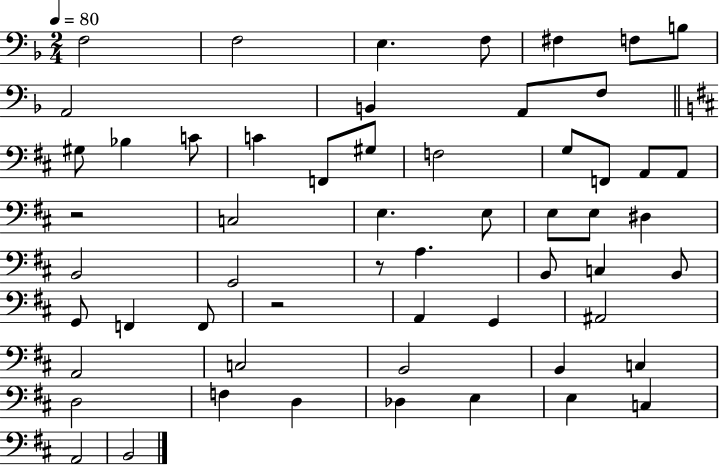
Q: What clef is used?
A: bass